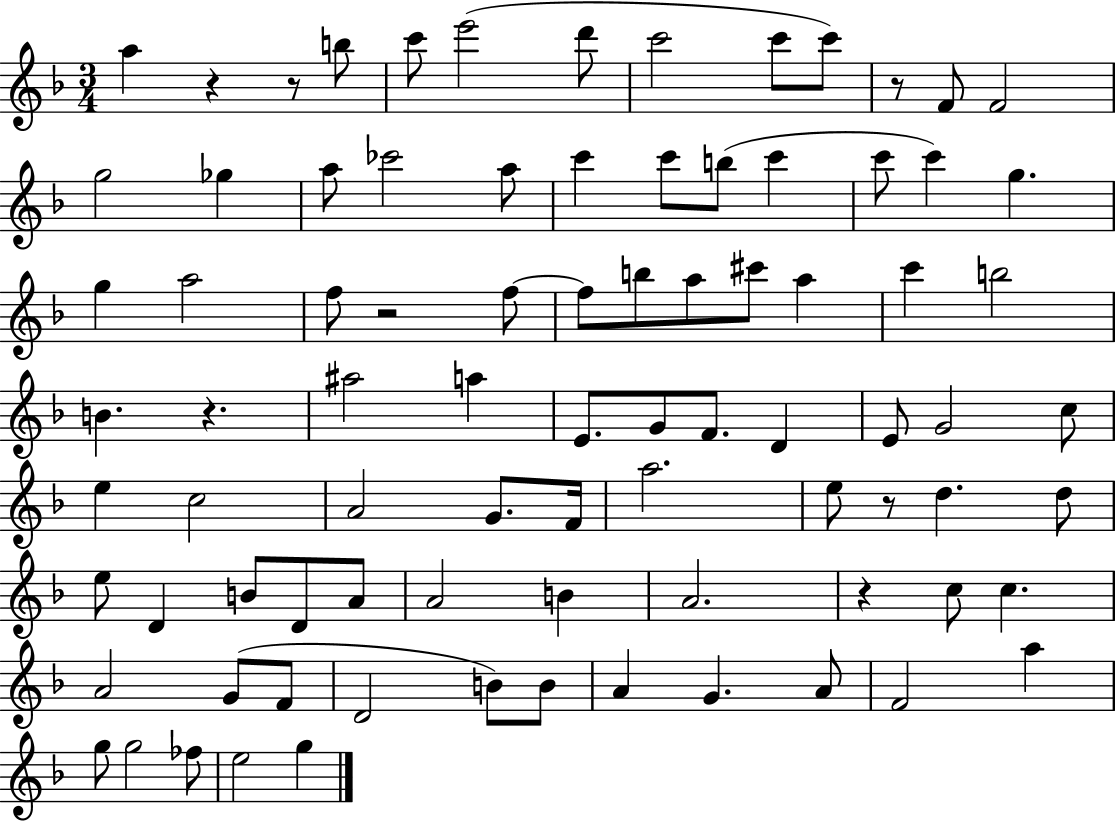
X:1
T:
M:3/4
L:1/8
K:F
a2 z2 z =b | c' (e'4 d' | c'4 c' c') | z F F4 |
g4 _g2 | a _c'4 a | c'2 c' (=b c'2 | c' c'2) g3 |
g2 a4 | f z4 f- | f =b a ^c' a2 | c'2 =b4 |
=B3 z3 | ^a4 =a2 | E3/2 G F3/2 D2 | E G4 c |
e2 c4 | A4 G3/2 F/2 | a6 | e z d3 d |
e D2 =B D A | A4 =B2 | A6 | z2 c c3 |
A4 (G F | D4 =B) =B | A2 G3 A | F4 a2 |
g g4 _f | e4 g2 |]